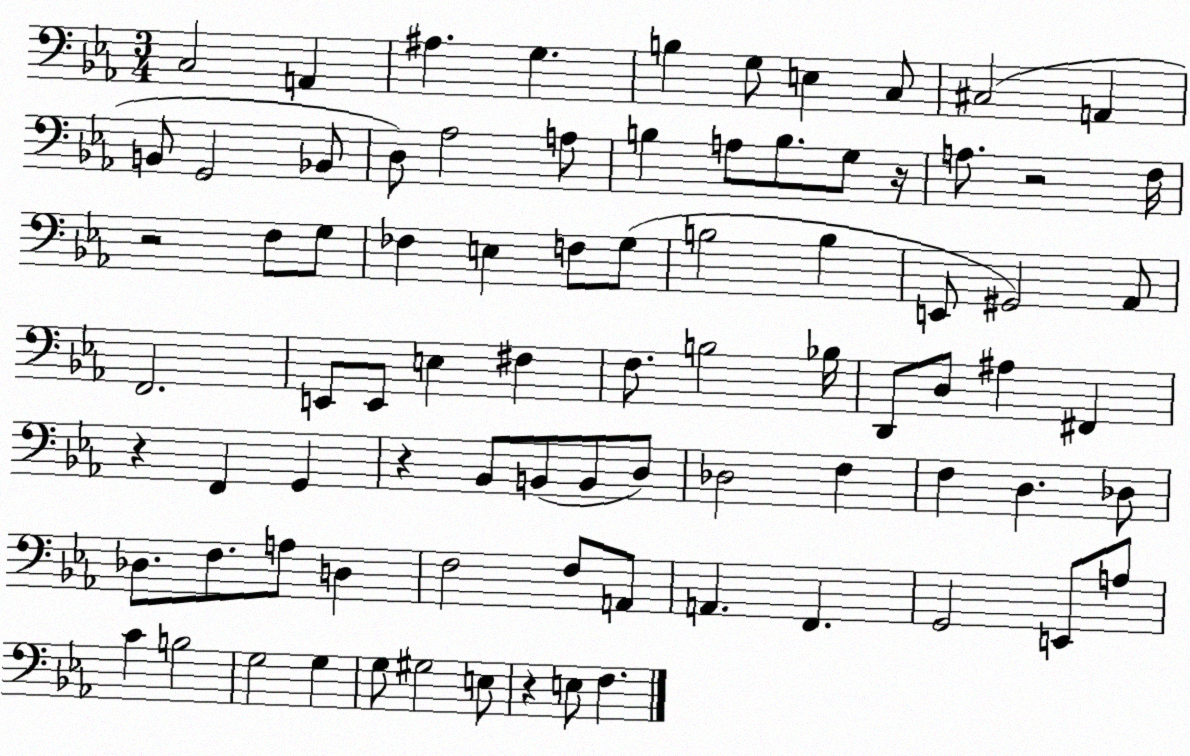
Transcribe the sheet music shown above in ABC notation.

X:1
T:
M:3/4
L:1/8
K:Eb clef=bass
C,4 =A,,2 | ^A,3 G,3 | =B,2 G, =E,2 C, | (^C,4 =A,,2 |
=B,, G,,4 _B,, | D,) A,4 =A, | =B,2 =A, =B,3/2 G, z/2 | =A,3/2 z4 F,/2 |
z4 F, G, | _F,2 =E,2 =F, (G, | =B,4 =B,2 | =E,, ^G,,4) A,, |
F,,6 | =E,, =E,, =E,2 ^F,2 | F,3/2 =B,4 _B,/2 | D,, D, ^A,2 ^F,,2 |
z2 F,,2 G,,2 | z2 B,, (=B,, =B,, D,) | _D,4 F,2 | F,2 D,3 _D, |
_D,3/2 F,3/2 =A, =D,2 | F,4 F, =A,, | =A,,3 F,,3 | G,,4 =E,, =A, |
C2 =B,4 | G,4 G,2 | G, ^G,4 =E, | z2 =E, F,3 |]